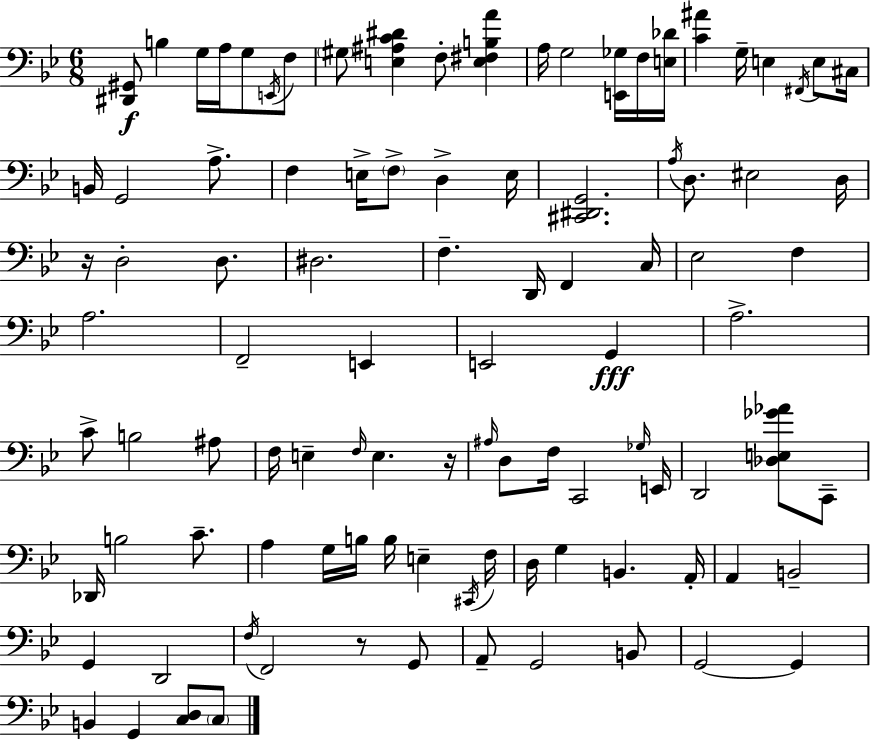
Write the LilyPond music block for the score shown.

{
  \clef bass
  \numericTimeSignature
  \time 6/8
  \key g \minor
  <dis, gis,>8\f b4 g16 a16 g8 \acciaccatura { e,16 } f8 | \parenthesize gis8 <e ais c' dis'>4 f8-. <e fis b a'>4 | a16 g2 <e, ges>16 f16 <e des'>16 | <c' ais'>4 g16-- e4 \acciaccatura { fis,16 } e8 cis16 | \break b,16 g,2 a8.-> | f4 e16-> \parenthesize f8-> d4-> e16 | <cis, dis, g,>2. | \acciaccatura { a16 } d8. eis2 d16 | \break r16 d2-. d8. | dis2. | f4.-- d,16 f,4 c16 | ees2 f4 | \break a2. | f,2-- e,4 | e,2 g,4\fff | a2.-> | \break c'8-> b2 ais8 | f16 e4-- \grace { f16 } e4. r16 | \grace { ais16 } d8 f16 c,2 \grace { ges16 } e,16 | d,2 <des e ges' aes'>8 c,8-- | \break des,16 b2 c'8.-- | a4 g16 b16 b16 e4-- \acciaccatura { cis,16 } f16 | d16 g4 b,4. a,16-. | a,4 b,2-- | \break g,4 d,2 | \acciaccatura { f16 } f,2 r8 g,8 | a,8-- g,2 b,8 | g,2~ g,4 | \break b,4 g,4 <c d>8 \parenthesize c8 | \bar "|."
}